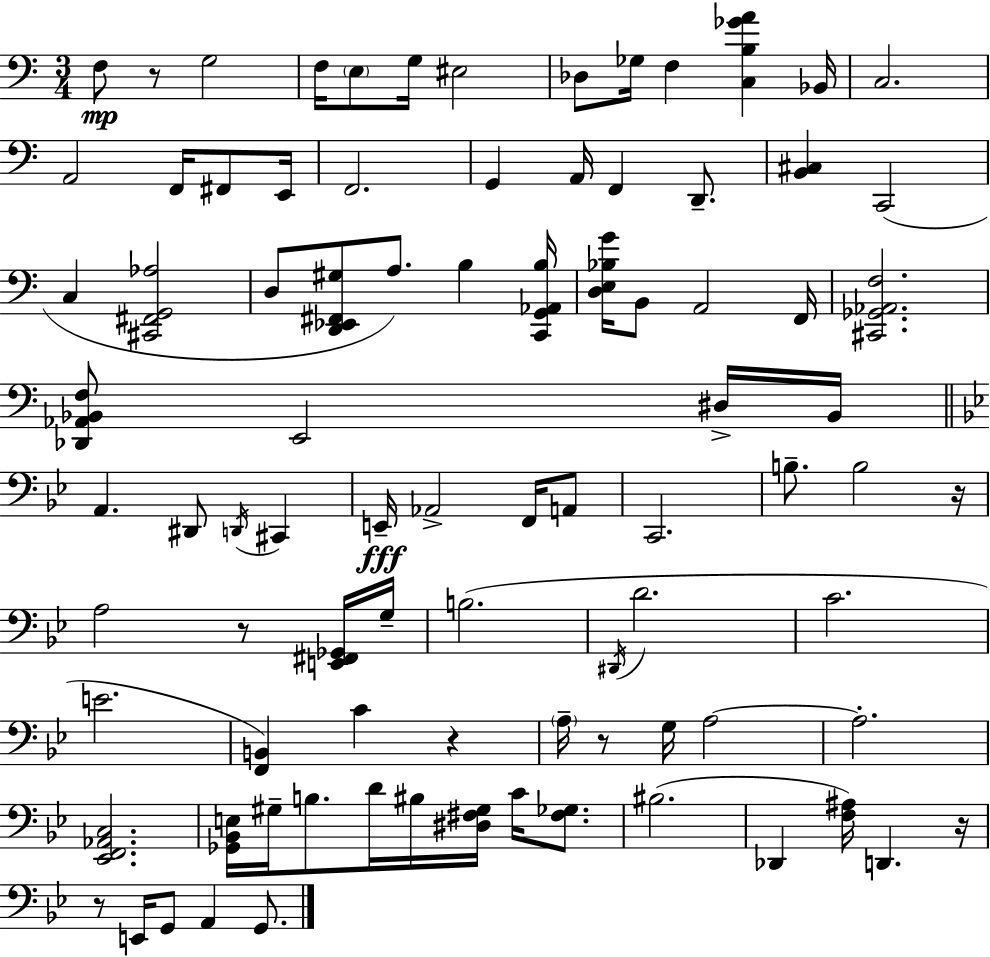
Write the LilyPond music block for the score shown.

{
  \clef bass
  \numericTimeSignature
  \time 3/4
  \key c \major
  f8\mp r8 g2 | f16 \parenthesize e8 g16 eis2 | des8 ges16 f4 <c b ges' a'>4 bes,16 | c2. | \break a,2 f,16 fis,8 e,16 | f,2. | g,4 a,16 f,4 d,8.-- | <b, cis>4 c,2( | \break c4 <cis, fis, g, aes>2 | d8 <d, ees, fis, gis>8 a8.) b4 <c, g, aes, b>16 | <d e bes g'>16 b,8 a,2 f,16 | <cis, ges, aes, f>2. | \break <des, aes, bes, f>8 e,2 dis16-> bes,16 | \bar "||" \break \key g \minor a,4. dis,8 \acciaccatura { d,16 } cis,4 | e,16--\fff aes,2-> f,16 a,8 | c,2. | b8.-- b2 r16 | \break a2 r8 <e, fis, ges,>16 g16-- | b2.( | \acciaccatura { dis,16 } d'2. | c'2. | \break e'2. | <f, b,>4) c'4 r4 | \parenthesize a16-- r8 g16 a2~ | a2.-. | \break <ees, f, aes, c>2. | <ges, bes, e>16 gis16-- b8. d'16 bis16 <dis fis gis>16 c'16 <fis ges>8. | bis2.( | des,4 <f ais>16) d,4. r16 | \break r8 e,16 g,8 a,4 g,8. | \bar "|."
}